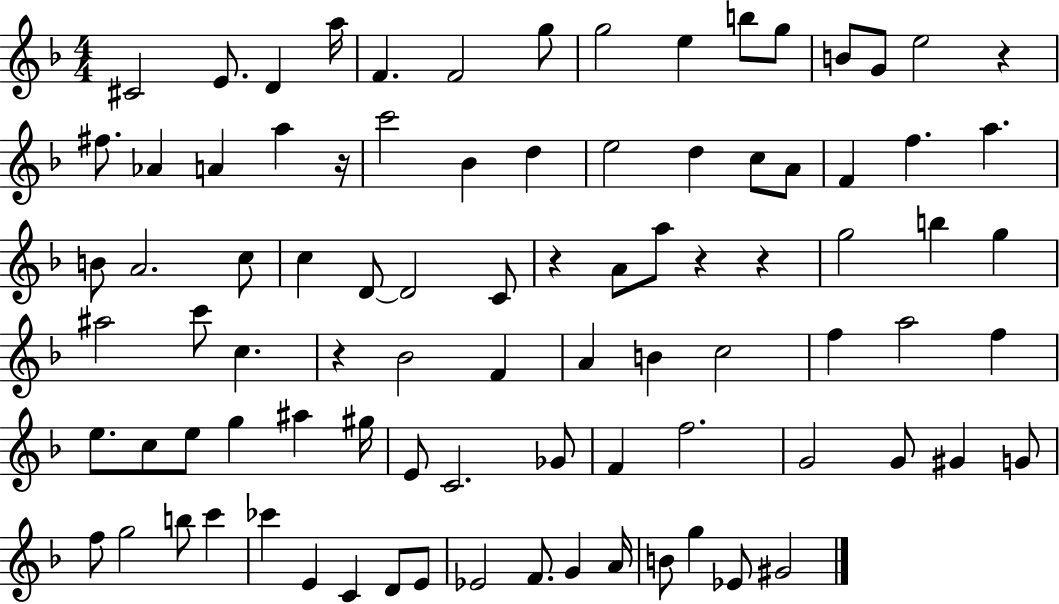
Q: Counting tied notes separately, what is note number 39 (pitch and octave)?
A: B5